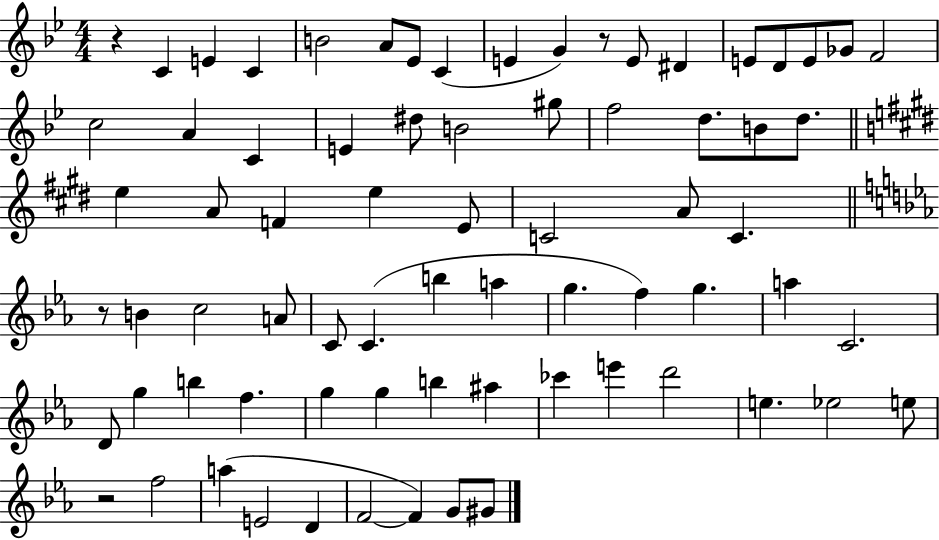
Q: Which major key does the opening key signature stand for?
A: Bb major